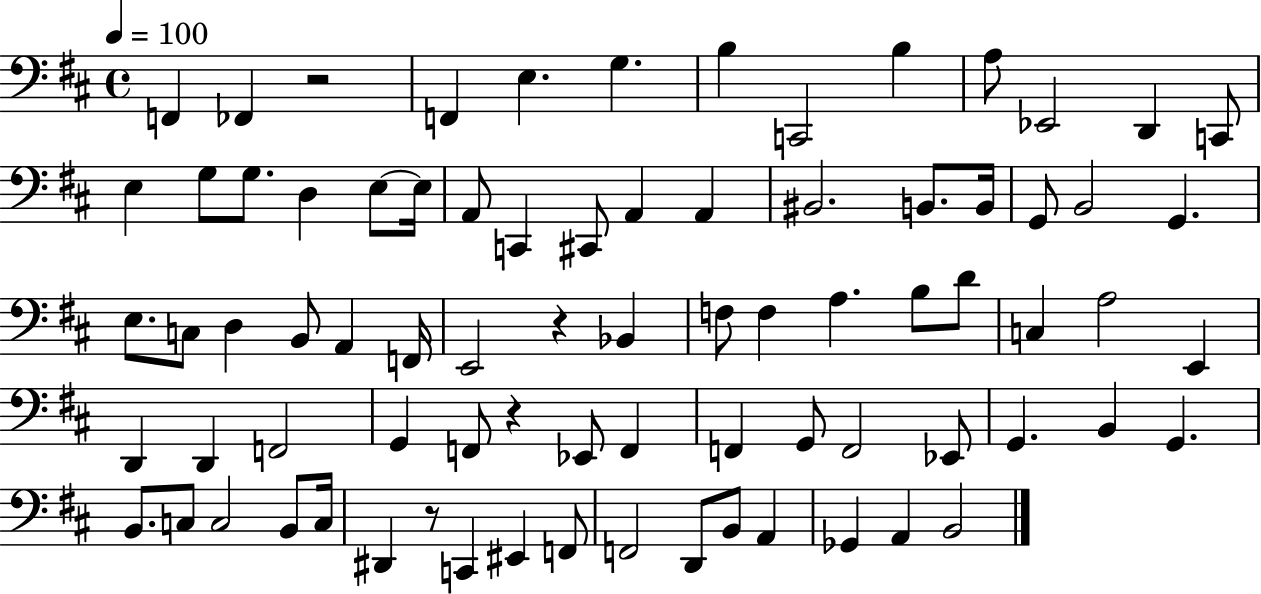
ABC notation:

X:1
T:
M:C
L:1/8
Q:1/4=100
K:D clef=bass
=F,,2 _F,,2 z4 | =F,,2 E,3 G,3 | B,2 =C,,4 B,2 | A, _E,,4 D,,2 =C,, |
E,2 G, G,3/2 D,2 E,- E,/2 | A,, =C,,2 ^C,, A,,2 A,,2 | ^B,,6 =B,,3/2 =B,,/2 | G,, B,,4 G,,3 |
E,3/2 =C, D,2 B,, A,,2 =F,,/2 | E,,4 z2 _B,,2 | =F, =F,2 A,3 B, D | =C,2 A,4 E,,2 |
D,,2 D,,2 =F,,4 | G,,2 =F,, z2 _E,, =F,,2 | =F,,2 G,, =F,,4 _E,, | G,,3 B,,2 G,,3 |
B,,3/2 =C, =C,4 B,, =C,/2 | ^D,,2 z =C,,2 ^E,,2 =F,, | =F,,4 D,, B,, A,,2 | _G,,2 A,,2 B,,4 |]